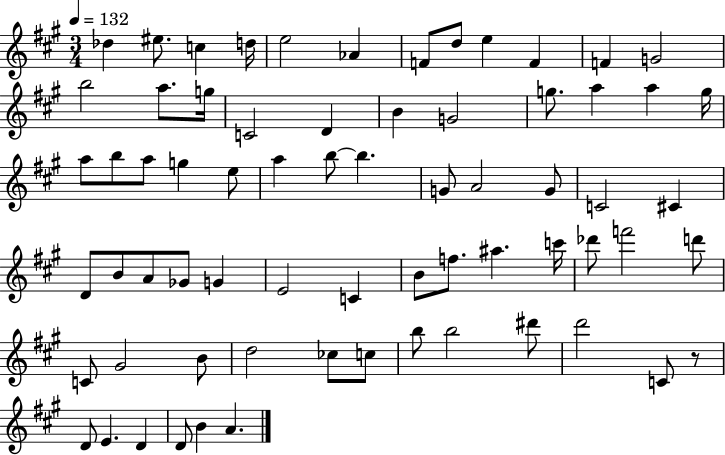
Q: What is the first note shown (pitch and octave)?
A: Db5